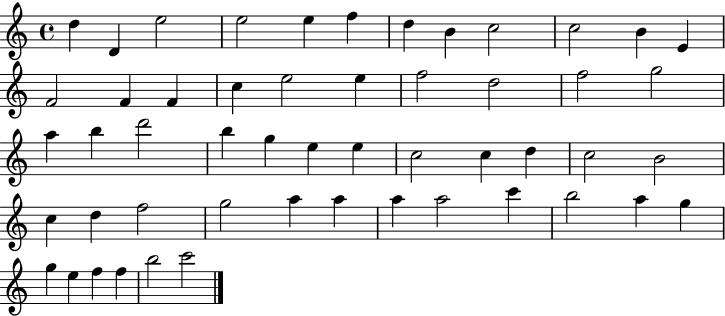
{
  \clef treble
  \time 4/4
  \defaultTimeSignature
  \key c \major
  d''4 d'4 e''2 | e''2 e''4 f''4 | d''4 b'4 c''2 | c''2 b'4 e'4 | \break f'2 f'4 f'4 | c''4 e''2 e''4 | f''2 d''2 | f''2 g''2 | \break a''4 b''4 d'''2 | b''4 g''4 e''4 e''4 | c''2 c''4 d''4 | c''2 b'2 | \break c''4 d''4 f''2 | g''2 a''4 a''4 | a''4 a''2 c'''4 | b''2 a''4 g''4 | \break g''4 e''4 f''4 f''4 | b''2 c'''2 | \bar "|."
}